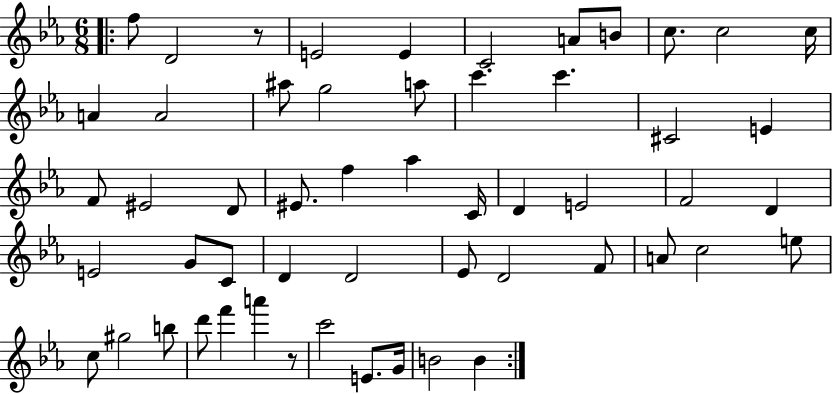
X:1
T:
M:6/8
L:1/8
K:Eb
|: f D4 z | =E4 =E2 | C4 =A =B | c3/2 c4 c/2 |
=A2 =A4 | ^a g4 =a | c'3 c'3 | ^C4 =E2 |
F ^E4 D | ^E3/2 f2 a2 C/2 | D2 =E4 | F4 D2 |
=E4 G C | D2 D4 | E D4 F | =A c4 =e |
c ^g4 =b | d' f'2 =a'2 z | c'4 =E3/2 G/2 | =B4 =B2 :|